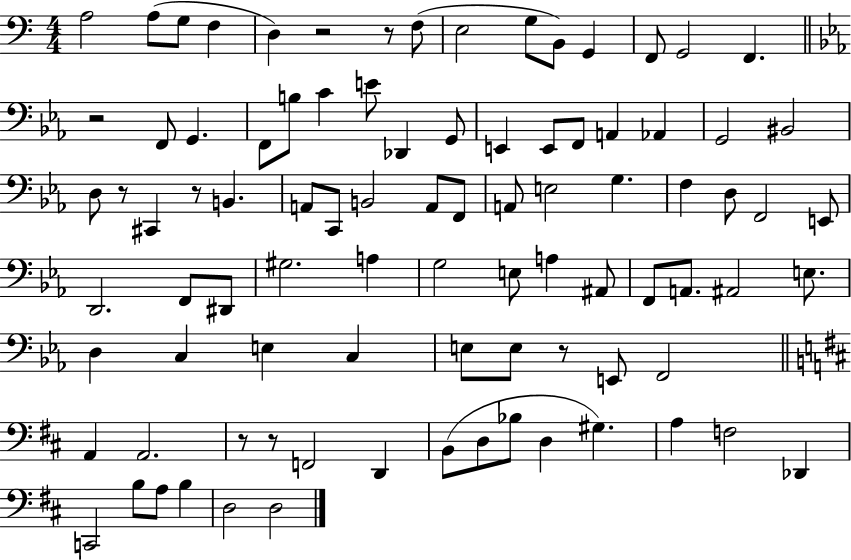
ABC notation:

X:1
T:
M:4/4
L:1/8
K:C clef=bass
A,4 (A, G, F,2 | D,2) z4 z (F, | E,4 G, B,,) G,,2 | F,, G,,4 F,,3 ||
K:Eb clef=bass
z4 F,, G,,3 | F,, =B, C2 =E _D,,2 G,, | =E,,2 =E,, F,, =A,,2 _A,,2 | G,,4 ^B,,4 |
D, z ^C,,2 z =B,,3 | =A,, C,, =B,,4 =A,, F,, | =A,, =E,4 G,3 | F,2 D, F,,4 =E,, |
D,,6 F,, ^D,, | ^G,6 =A,2 | G,4 =E, =A,2 ^A,, | F,, =A,,3/2 ^A,,4 =E,3/2 |
D,2 C,2 =E,2 C,2 | =E, =E, z =E,, F,,4 ||
K:D clef=bass
A,,2 A,,6 | z z =F,,4 D,,2 | (B,, D, _B, D,2 ^G,3) | A,2 =F,4 _D,,2 |
=C,,4 B, A, B,2 | D,4 D,4 |]